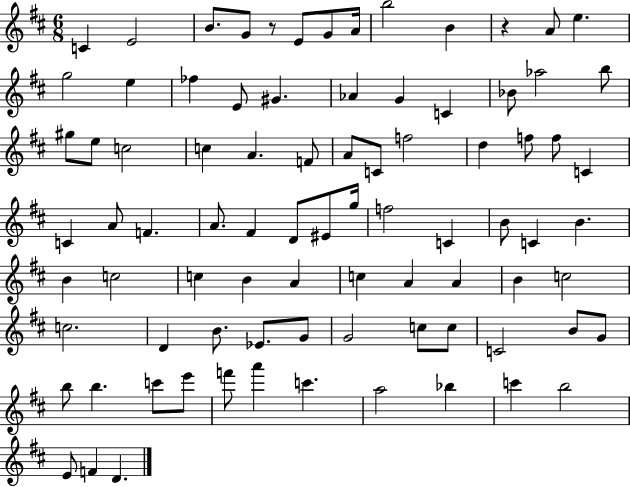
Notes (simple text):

C4/q E4/h B4/e. G4/e R/e E4/e G4/e A4/s B5/h B4/q R/q A4/e E5/q. G5/h E5/q Fb5/q E4/e G#4/q. Ab4/q G4/q C4/q Bb4/e Ab5/h B5/e G#5/e E5/e C5/h C5/q A4/q. F4/e A4/e C4/e F5/h D5/q F5/e F5/e C4/q C4/q A4/e F4/q. A4/e. F#4/q D4/e E#4/e G5/s F5/h C4/q B4/e C4/q B4/q. B4/q C5/h C5/q B4/q A4/q C5/q A4/q A4/q B4/q C5/h C5/h. D4/q B4/e. Eb4/e. G4/e G4/h C5/e C5/e C4/h B4/e G4/e B5/e B5/q. C6/e E6/e F6/e A6/q C6/q. A5/h Bb5/q C6/q B5/h E4/e F4/q D4/q.